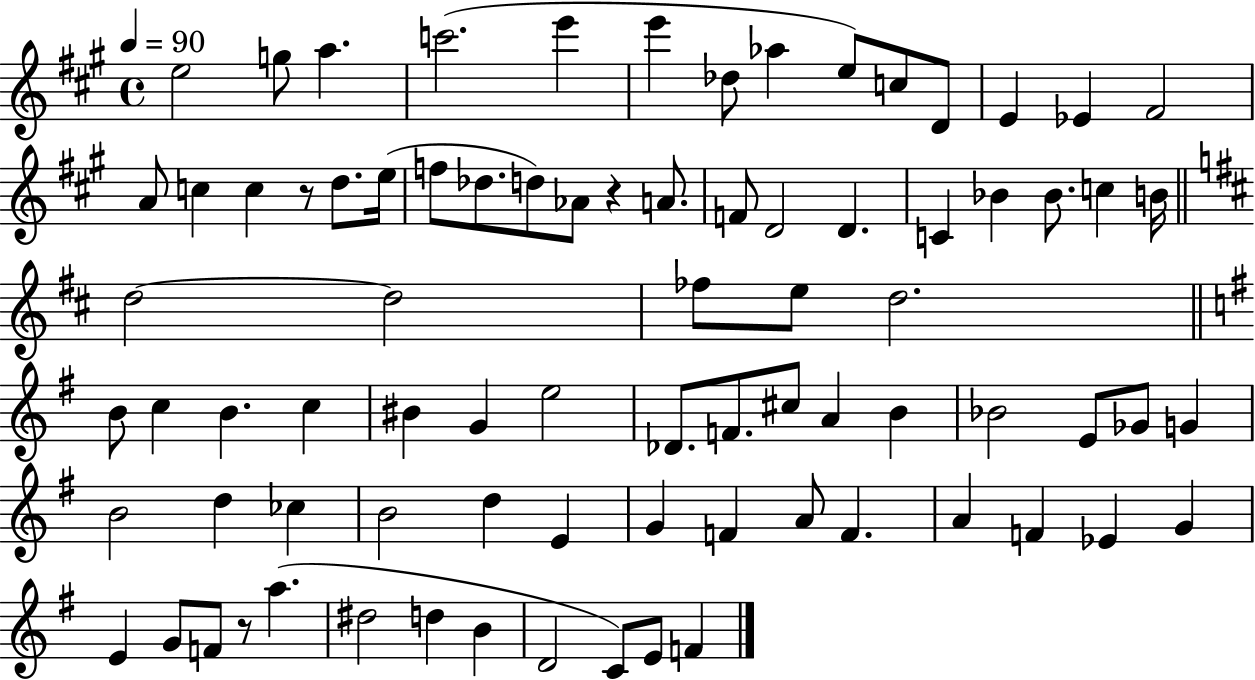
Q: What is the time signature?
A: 4/4